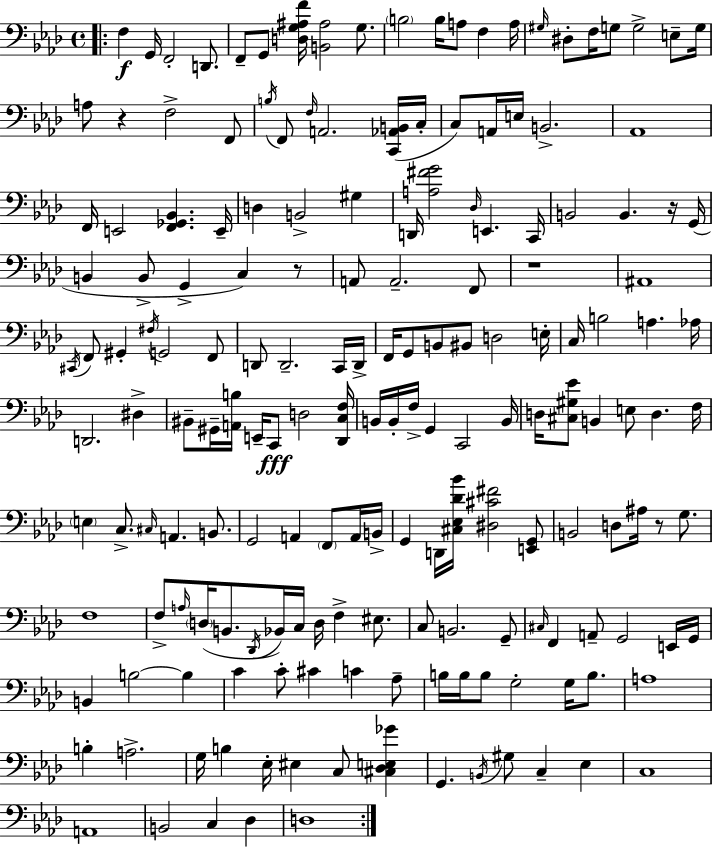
F3/q G2/s F2/h D2/e. F2/e G2/e [D3,G3,A#3,F4]/s [B2,A#3]/h G3/e. B3/h B3/s A3/e F3/q A3/s {G#3/s} D#3/e F3/s G3/e G3/h E3/e G3/s A3/e R/q F3/h F2/e {B3/s} F2/e {F3/s} A2/h. [C2,Ab2,B2]/s C3/s C3/e A2/s E3/s B2/h. Ab2/w F2/s E2/h [F2,Gb2,Bb2]/q. E2/s D3/q B2/h G#3/q D2/s [A3,F#4,G4]/h {Db3/s} E2/q. C2/s B2/h B2/q. R/s G2/s B2/q B2/e G2/q C3/q R/e A2/e A2/h. F2/e R/w A#2/w {C#2/s} F2/e G#2/q {F#3/s} G2/h F2/e D2/e D2/h. C2/s D2/s F2/s G2/e B2/e B#2/e D3/h E3/s C3/s B3/h A3/q. Ab3/s D2/h. D#3/q B#2/e G#2/s [A2,B3]/s E2/s C2/e D3/h [Db2,C3,F3]/s B2/s B2/s F3/s G2/q C2/h B2/s D3/s [C#3,G#3,Eb4]/e B2/q E3/e D3/q. F3/s E3/q C3/e. {C#3/s} A2/q. B2/e. G2/h A2/q F2/e A2/s B2/s G2/q D2/s [C#3,Eb3,Db4,Bb4]/s [D#3,C#4,F#4]/h [E2,G2]/e B2/h D3/e A#3/s R/e G3/e. F3/w F3/e {A3/s} D3/s B2/e. {Db2/s} Bb2/s C3/s D3/s F3/q E#3/e. C3/e B2/h. G2/e {C#3/s} F2/q A2/e G2/h E2/s G2/s B2/q B3/h B3/q C4/q C4/e C#4/q C4/q Ab3/e B3/s B3/s B3/e G3/h G3/s B3/e. A3/w B3/q A3/h. G3/s B3/q Eb3/s E#3/q C3/e [C#3,Db3,E3,Gb4]/q G2/q. {B2/s} G#3/e C3/q Eb3/q C3/w A2/w B2/h C3/q Db3/q D3/w